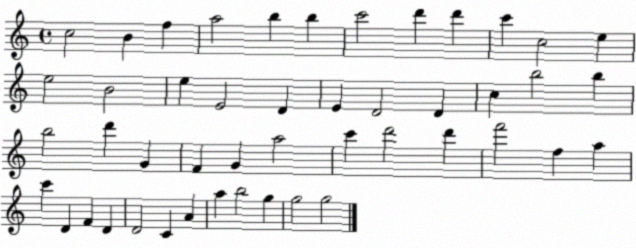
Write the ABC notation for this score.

X:1
T:
M:C
L:1/8
K:C
c4 B2 f2 | a4 b2 b2 | c'4 d'2 d'2 | c'2 c4 e2 |
e4 B4 | e2 E4 D2 | E2 D4 D2 | c2 b4 b2 |
b4 d'2 G2 | F2 G2 a4 | c'2 d'4 d'2 | f'4 f2 a2 |
c'2 D2 F2 D2 | D4 C2 A2 | a2 b4 g2 | g4 g4 |]